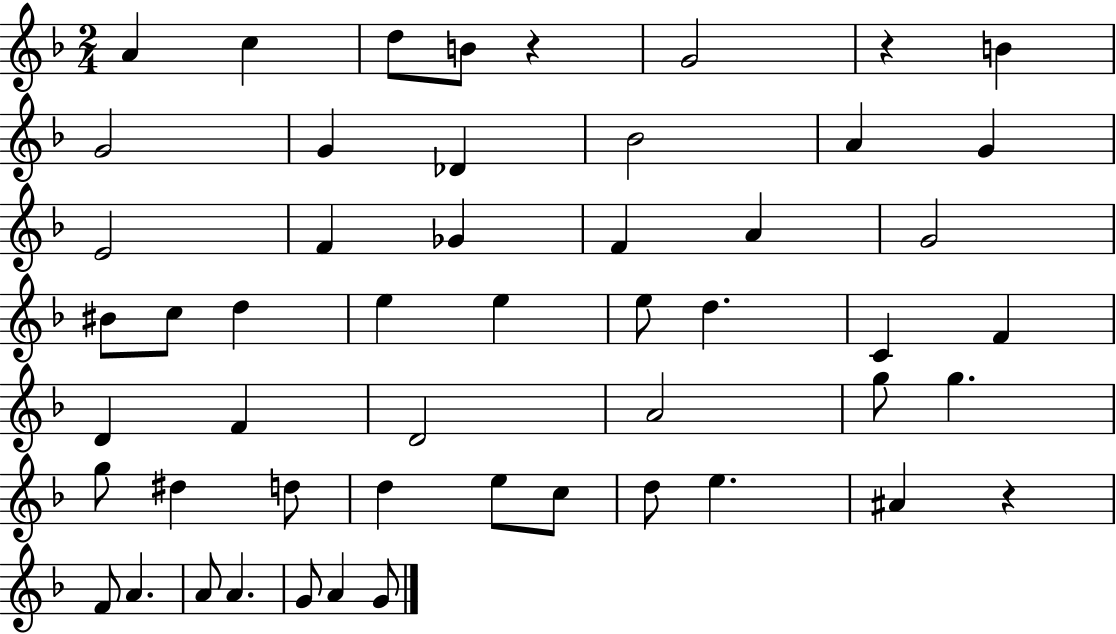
X:1
T:
M:2/4
L:1/8
K:F
A2 c2 | d =B z2 | G4 | z2 =B2 |
G4 | G2 _D2 | B4 | A2 G2 |
E4 | F2 _G2 | F2 A2 | G4 |
^B c d2 | e2 e2 | e d3 | C2 F2 |
D2 F2 | D4 | A4 | g g3 |
g ^d2 =d | d2 e c | d e3 | ^A2 z2 |
F A3 | A A3 | G A2 G |]